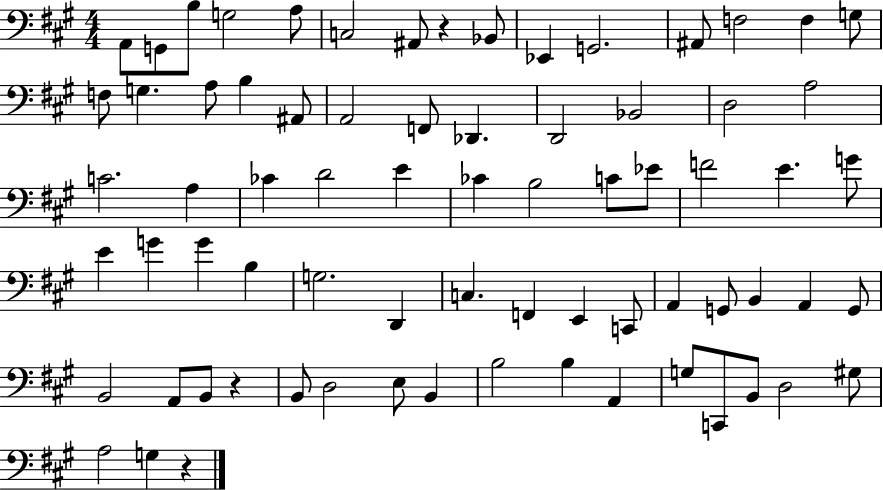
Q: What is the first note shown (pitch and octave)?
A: A2